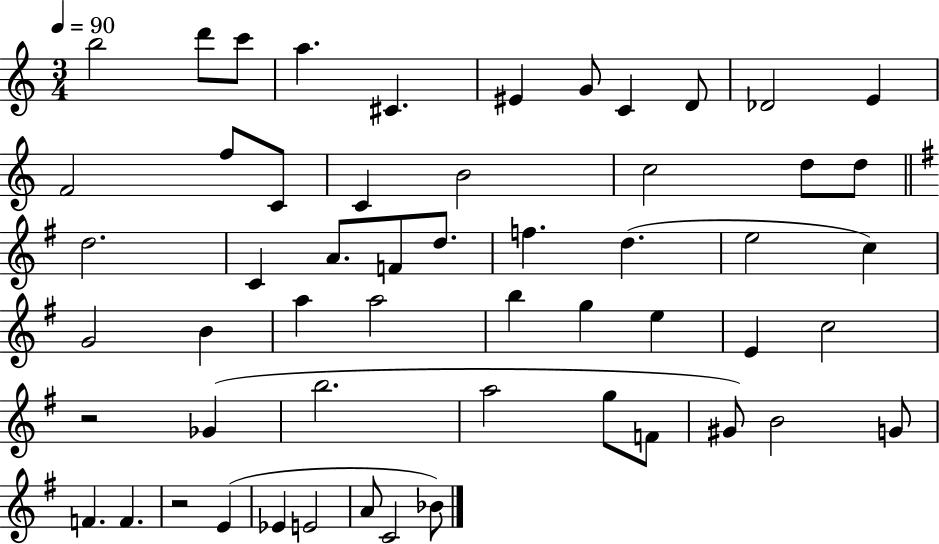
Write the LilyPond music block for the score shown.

{
  \clef treble
  \numericTimeSignature
  \time 3/4
  \key c \major
  \tempo 4 = 90
  b''2 d'''8 c'''8 | a''4. cis'4. | eis'4 g'8 c'4 d'8 | des'2 e'4 | \break f'2 f''8 c'8 | c'4 b'2 | c''2 d''8 d''8 | \bar "||" \break \key g \major d''2. | c'4 a'8. f'8 d''8. | f''4. d''4.( | e''2 c''4) | \break g'2 b'4 | a''4 a''2 | b''4 g''4 e''4 | e'4 c''2 | \break r2 ges'4( | b''2. | a''2 g''8 f'8 | gis'8) b'2 g'8 | \break f'4. f'4. | r2 e'4( | ees'4 e'2 | a'8 c'2 bes'8) | \break \bar "|."
}